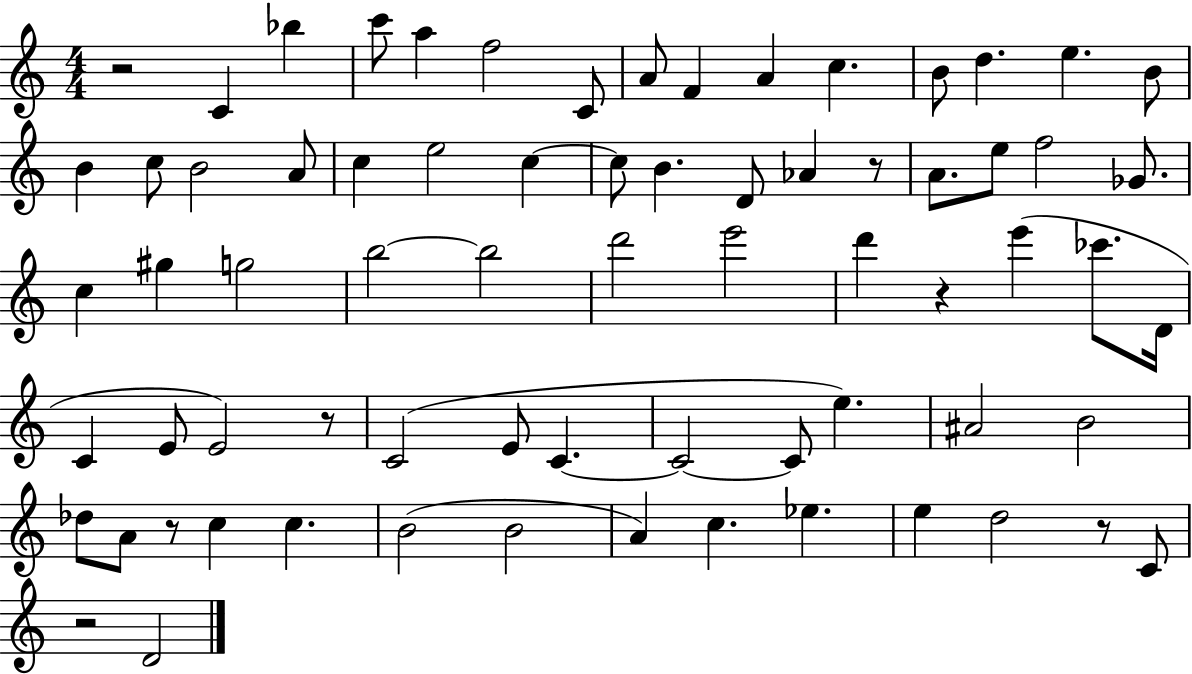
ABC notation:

X:1
T:
M:4/4
L:1/8
K:C
z4 C2 _b2 | c' a2 f4 C | A F2 A2 c3 | B d3 e3 B |
B2 c B4 A | c2 e4 c2- | c B3 D _A2 z | A3/2 e f4 _G3/2 |
c2 ^g2 =g4 | b4- b4 | d'4 e'4 | d'2 z2 (e'2 _c'3/2 D/2 |
C2 E E4) z | (C4 E C3- | C4- C e3) | ^A4 B4 |
_d A z c2 c3 | (B4 B4 | A2) c3 _e3 | e2 d4 z C |
z4 D4 |]